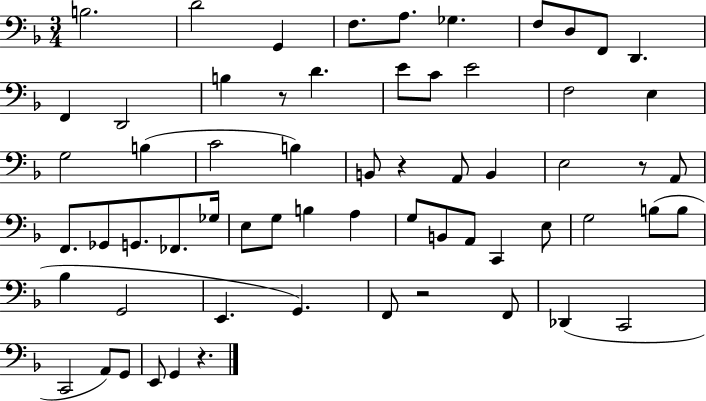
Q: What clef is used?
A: bass